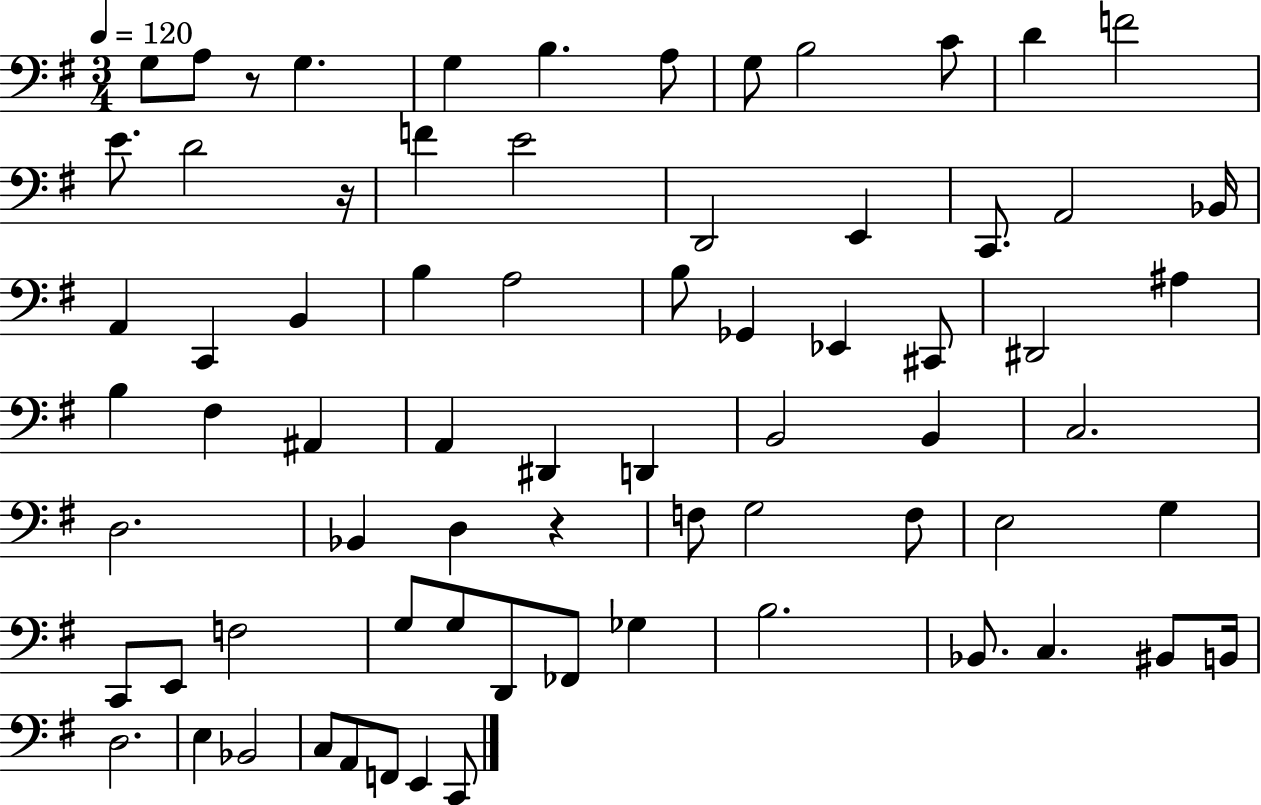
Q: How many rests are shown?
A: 3